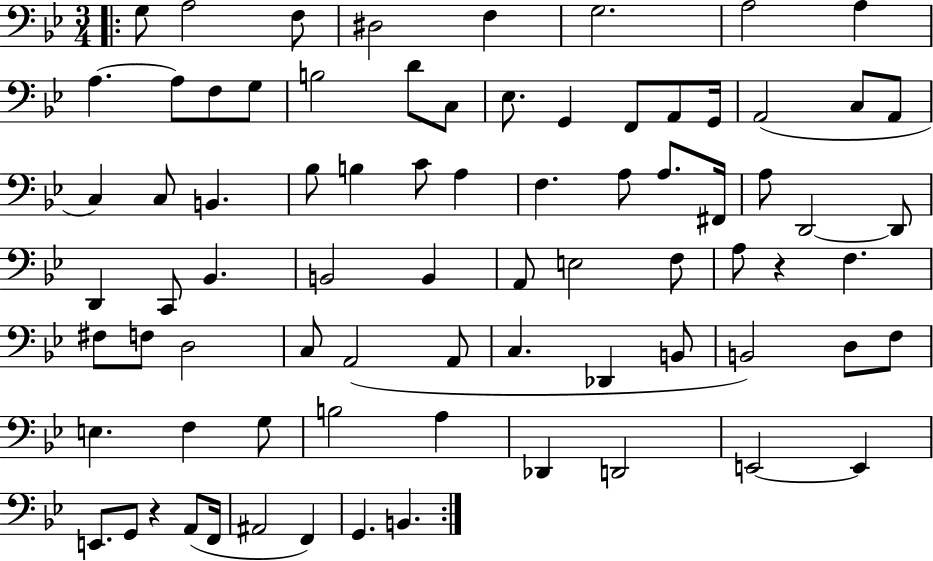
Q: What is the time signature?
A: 3/4